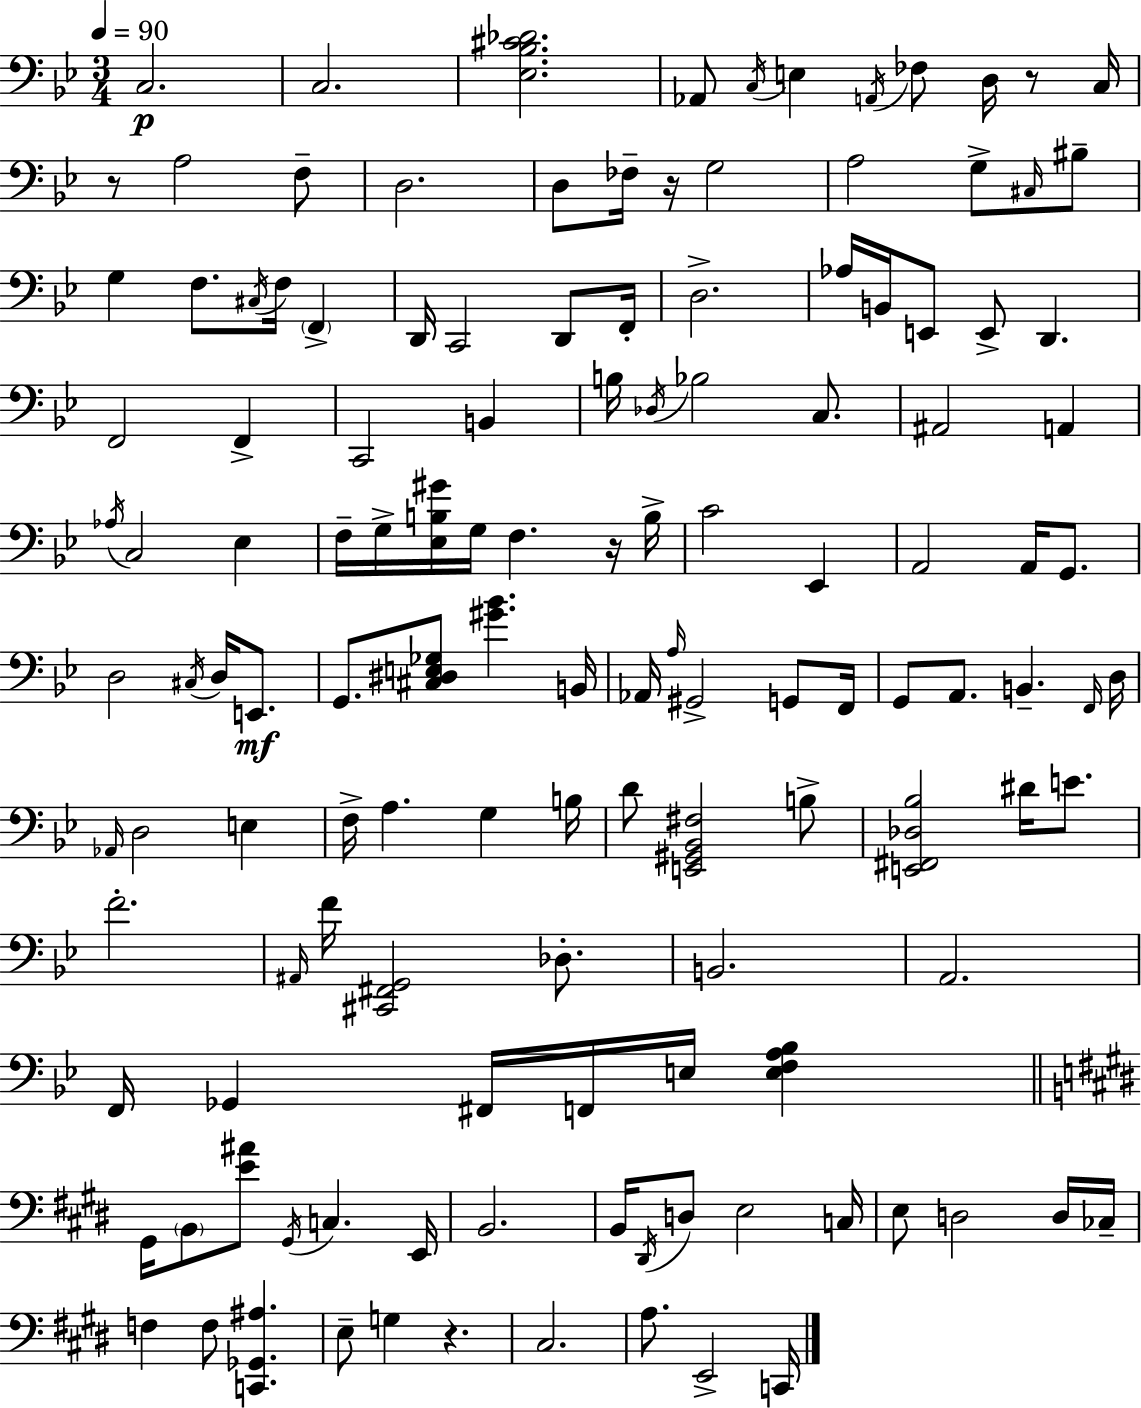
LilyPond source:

{
  \clef bass
  \numericTimeSignature
  \time 3/4
  \key g \minor
  \tempo 4 = 90
  c2.\p | c2. | <ees bes cis' des'>2. | aes,8 \acciaccatura { c16 } e4 \acciaccatura { a,16 } fes8 d16 r8 c16 | \break r8 a2 f8-- | d2. | d8 fes16-- r16 g2 | a2 g8-> \grace { cis16 } bis8-- | \break g4 f8. \acciaccatura { cis16 } f16 \parenthesize f,4-> | d,16 c,2 d,8 f,16-. | d2.-> | aes16 b,16 e,8 e,8-> d,4. | \break f,2 f,4-> | c,2 b,4 | b16 \acciaccatura { des16 } bes2 c8. | ais,2 a,4 | \break \acciaccatura { aes16 } c2 ees4 | f16-- g16-> <ees b gis'>16 g16 f4. r16 b16-> | c'2 ees,4 | a,2 a,16 g,8. | \break d2 \acciaccatura { cis16 } d16 e,8.\mf | g,8. <cis dis e ges>8 <gis' bes'>4. b,16 | aes,16 \grace { a16 } gis,2-> g,8 f,16 | g,8 a,8. b,4.-- \grace { f,16 } d16 | \break \grace { aes,16 } d2 e4 | f16-> a4. g4 b16 | d'8 <e, gis, bes, fis>2 b8-> | <e, fis, des bes>2 dis'16 e'8. | \break f'2.-. | \grace { ais,16 } f'16 <cis, fis, g,>2 des8.-. | b,2. | a,2. | \break f,16 ges,4 fis,16 f,16 e16 <e f a bes>4 | \bar "||" \break \key e \major gis,16 \parenthesize b,8 <e' ais'>8 \acciaccatura { gis,16 } c4. e,16 | b,2. | b,16 \acciaccatura { dis,16 } d8 e2 c16 | e8 d2 d16 ces16-- | \break f4 f8 <c, ges, ais>4. | e8-- g4 r4. | cis2. | a8. e,2-> c,16 | \break \bar "|."
}